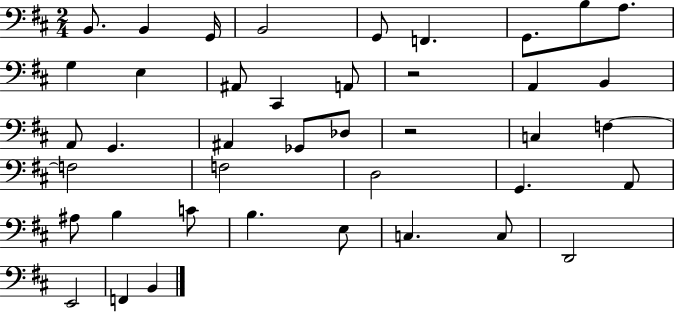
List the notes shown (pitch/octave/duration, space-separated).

B2/e. B2/q G2/s B2/h G2/e F2/q. G2/e. B3/e A3/e. G3/q E3/q A#2/e C#2/q A2/e R/h A2/q B2/q A2/e G2/q. A#2/q Gb2/e Db3/e R/h C3/q F3/q F3/h F3/h D3/h G2/q. A2/e A#3/e B3/q C4/e B3/q. E3/e C3/q. C3/e D2/h E2/h F2/q B2/q